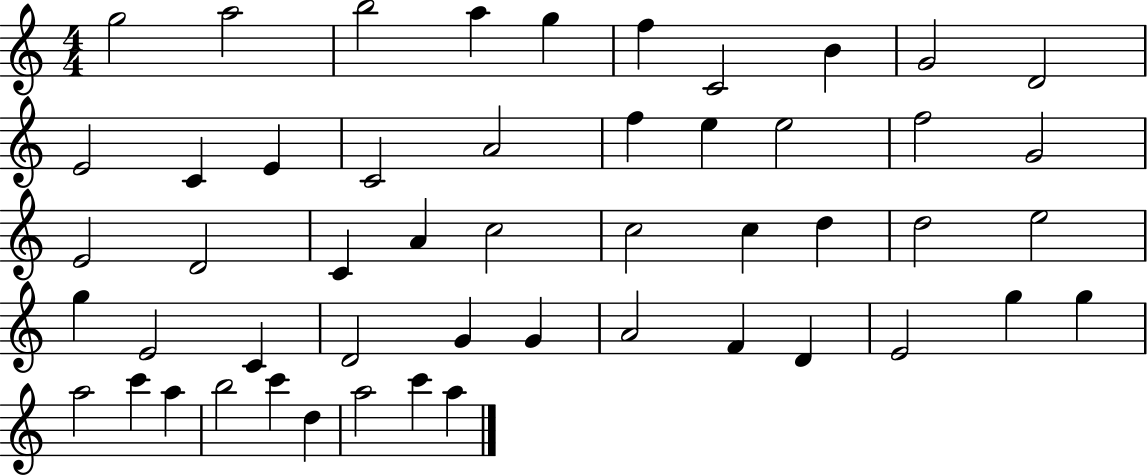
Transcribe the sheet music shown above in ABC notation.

X:1
T:
M:4/4
L:1/8
K:C
g4 a4 | b4 a2 g2 | f2 C4 B2 | G4 D4 |
E4 C2 E2 | C4 A4 | f2 e2 e4 | f4 G4 |
E4 D4 | C2 A2 c4 | c4 c2 d2 | d4 e4 |
g2 E4 C2 | D4 G2 G2 | A4 F2 D2 | E4 g2 g2 |
a4 c'2 a2 | b4 c'2 d2 | a4 c'2 a2 |]